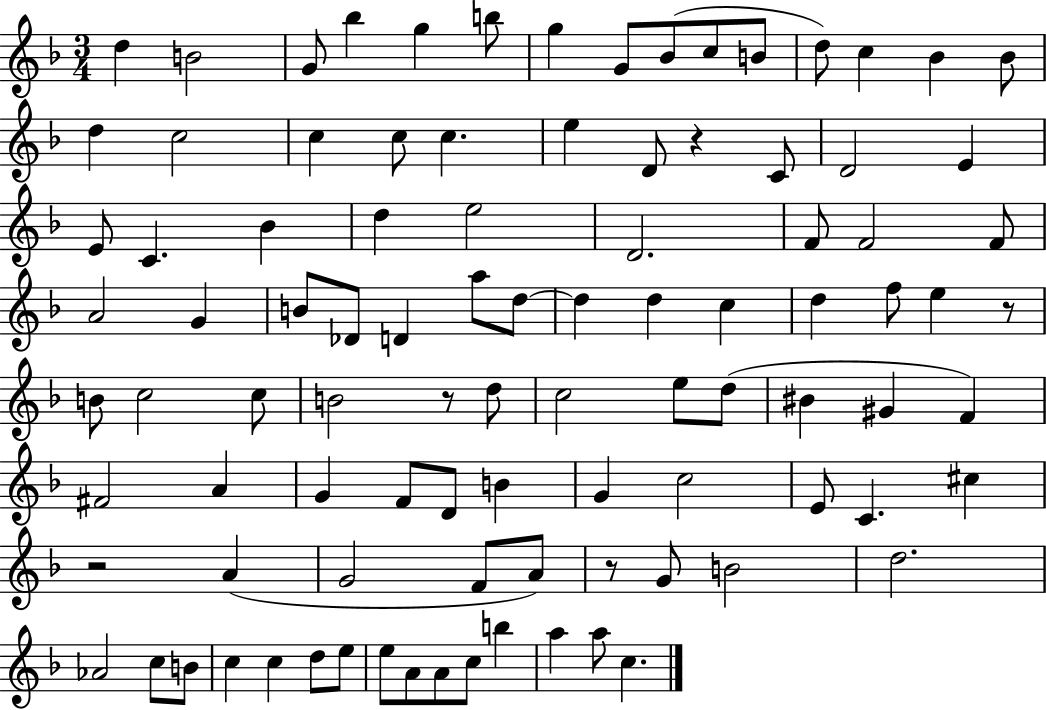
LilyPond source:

{
  \clef treble
  \numericTimeSignature
  \time 3/4
  \key f \major
  d''4 b'2 | g'8 bes''4 g''4 b''8 | g''4 g'8 bes'8( c''8 b'8 | d''8) c''4 bes'4 bes'8 | \break d''4 c''2 | c''4 c''8 c''4. | e''4 d'8 r4 c'8 | d'2 e'4 | \break e'8 c'4. bes'4 | d''4 e''2 | d'2. | f'8 f'2 f'8 | \break a'2 g'4 | b'8 des'8 d'4 a''8 d''8~ | d''4 d''4 c''4 | d''4 f''8 e''4 r8 | \break b'8 c''2 c''8 | b'2 r8 d''8 | c''2 e''8 d''8( | bis'4 gis'4 f'4) | \break fis'2 a'4 | g'4 f'8 d'8 b'4 | g'4 c''2 | e'8 c'4. cis''4 | \break r2 a'4( | g'2 f'8 a'8) | r8 g'8 b'2 | d''2. | \break aes'2 c''8 b'8 | c''4 c''4 d''8 e''8 | e''8 a'8 a'8 c''8 b''4 | a''4 a''8 c''4. | \break \bar "|."
}